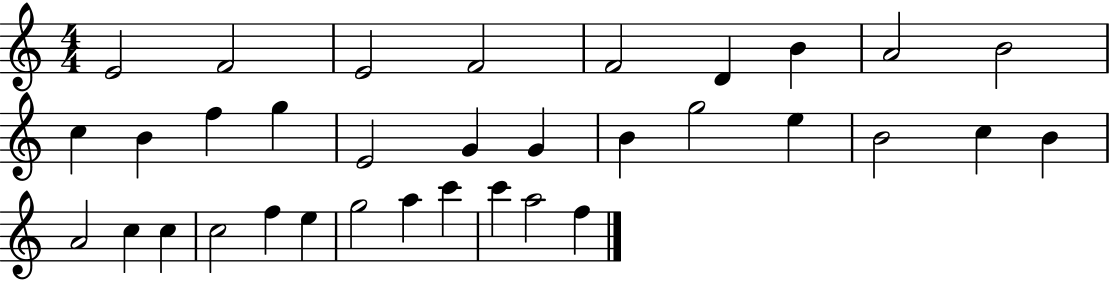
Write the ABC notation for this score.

X:1
T:
M:4/4
L:1/8
K:C
E4 F4 | E4 F4 | F4 D2 B2 | A4 B4 |
c2 B2 f2 g2 | E4 G2 G2 | B2 g4 e2 | B4 c2 B2 |
A4 c2 c2 | c4 f2 e2 | g4 a2 c'2 | c'2 a4 f2 |]